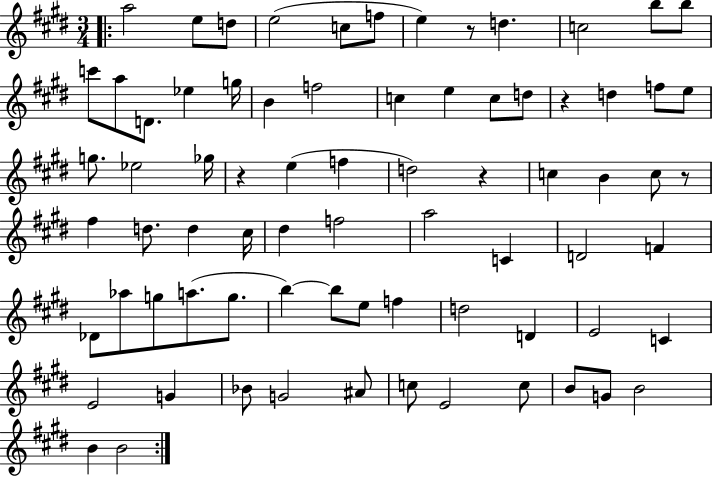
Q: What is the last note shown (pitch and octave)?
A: B4